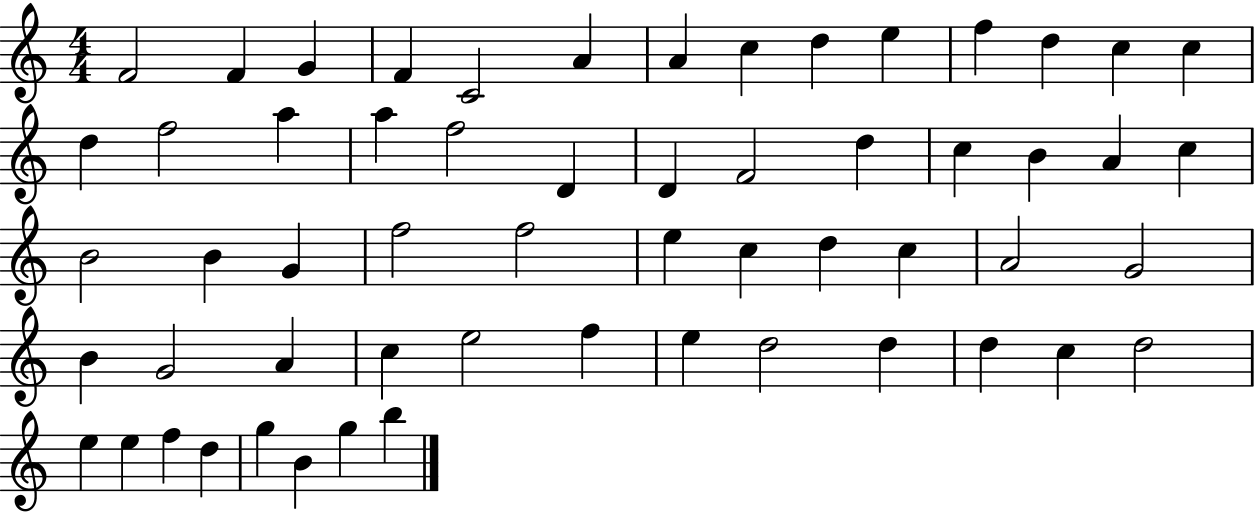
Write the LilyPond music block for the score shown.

{
  \clef treble
  \numericTimeSignature
  \time 4/4
  \key c \major
  f'2 f'4 g'4 | f'4 c'2 a'4 | a'4 c''4 d''4 e''4 | f''4 d''4 c''4 c''4 | \break d''4 f''2 a''4 | a''4 f''2 d'4 | d'4 f'2 d''4 | c''4 b'4 a'4 c''4 | \break b'2 b'4 g'4 | f''2 f''2 | e''4 c''4 d''4 c''4 | a'2 g'2 | \break b'4 g'2 a'4 | c''4 e''2 f''4 | e''4 d''2 d''4 | d''4 c''4 d''2 | \break e''4 e''4 f''4 d''4 | g''4 b'4 g''4 b''4 | \bar "|."
}